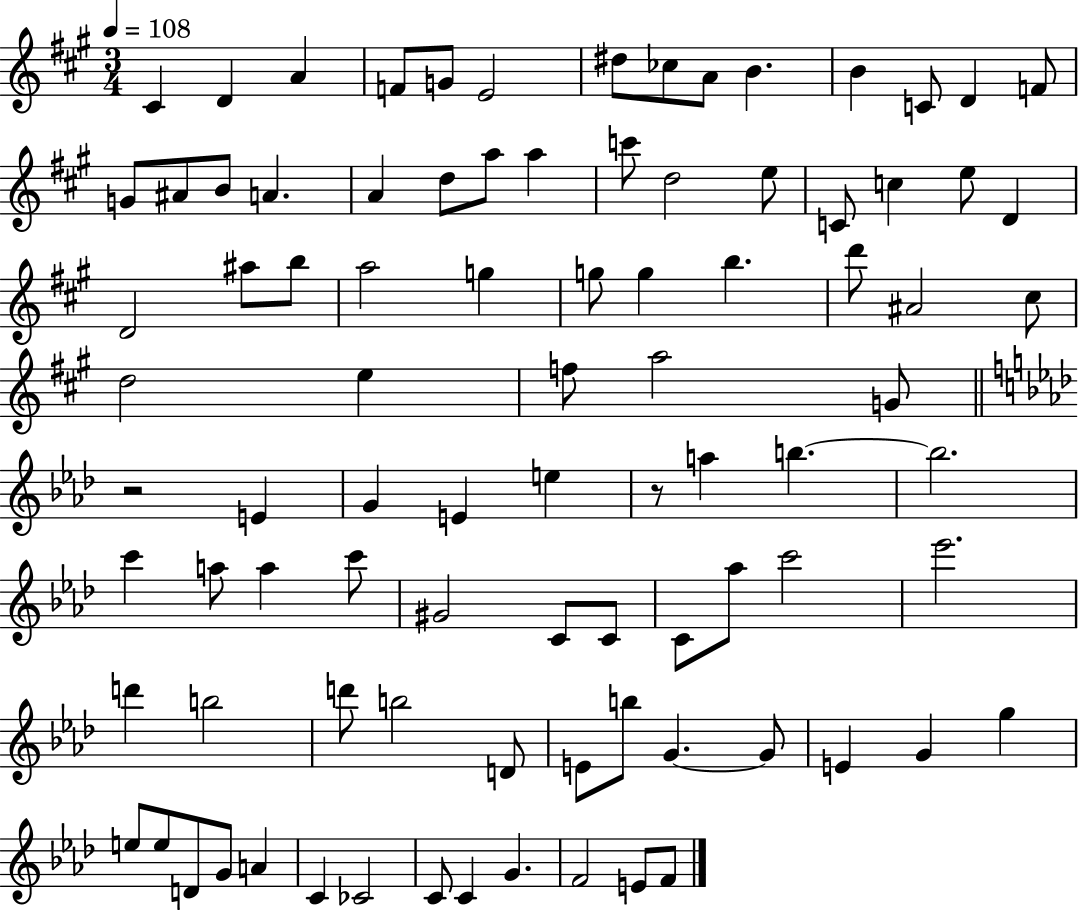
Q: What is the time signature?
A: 3/4